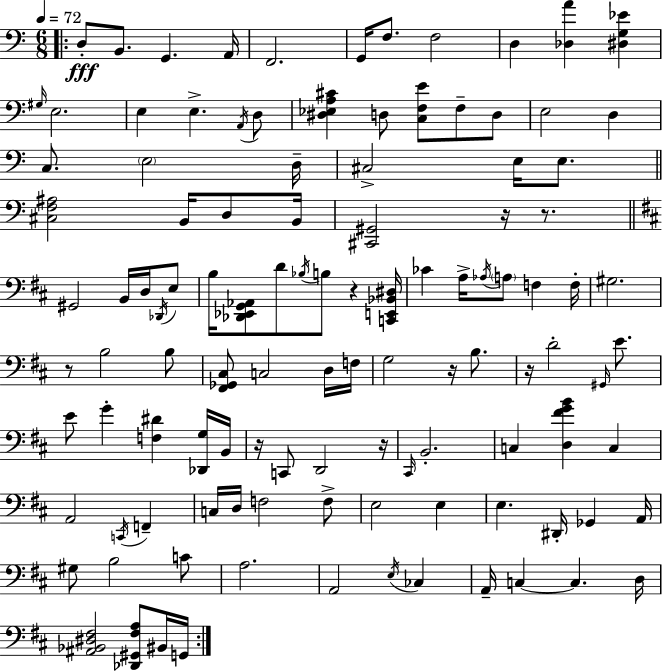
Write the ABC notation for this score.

X:1
T:
M:6/8
L:1/8
Q:1/4=72
K:C clef=bass
|: !fff!.D, B,,3/2 G,,3 A,,/2 | F,,6 | G,,/2 F,3/2 F,4 | D,2 [_D,A]2 [^D,G,_E]2 |
{^G,/2} E,6 | E,2 !accent!E,3 {/A,,/2} D, | [^D,_E,A,^C]2 =D, [=C,F,=E] !tenuto!F, =D, | E,4 D,2 |
C,3/2 E,4 !tenuto!D,/2 | !accent!^C,4 E,/2 E,3/2 ||
K:Am clef=bass
[^C,F,^A,]4 B,,/2 D, B,,/2 | [^C,,^G,,]4 z/2 z3/2 ||
K:D clef=bass
^G,,4 B,,/2 D,/2 {/_D,,/2} E, | B,/2 [_D,,_E,,G,,_A,,] =D {/_B,/2} =B, z2 [=C,,=E,,_B,,^D,]/2 | _C2 !accent!A,/2 {/_A,/2} =A, =F,2 .=F,/2 | ^G,6 |
z B,4 B, | [F,,_G,,C,] =C,4 D,/2 =F,/2 | G,4 z/2 B,3/2 | z/2 .D4 {^G,,/2} E3/2 |
E .G2 [=F,^D]2 [_D,,G,]/2 B,,/2 | z/2 =C,, D,,4 z/2 | {C,,/2} .B,,6 | =C,2 [D,FGB]2 =C,2 |
A,,4 {/=C,,/2} !tenuto!=F,,2 | =C,/2 D,/2 =F,4 !accent!=F, | E,4 E,2 | E,3 .^D,,/2 _G,,2 A,,/2 |
^G, B,4 =C | A,6 | A,,4 {/E,/2} _C,2 | !tenuto!A,,/2 =C,2- =C,3 D,/2 |
[^A,,_B,,^D,F,]4 [_D,,^G,,F,=A,] ^B,,/2 =G,,/2 :|